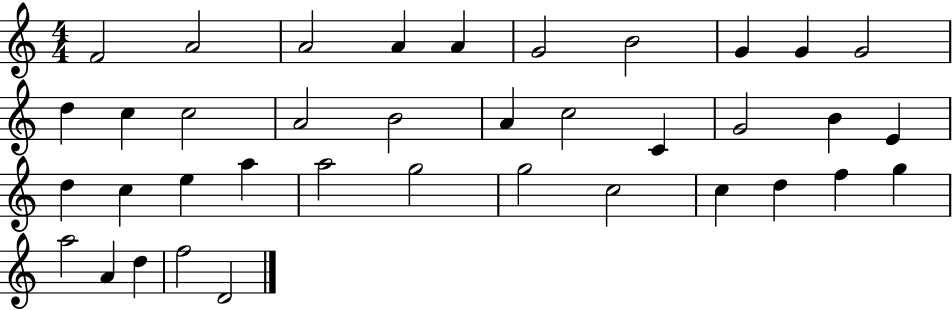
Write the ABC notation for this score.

X:1
T:
M:4/4
L:1/8
K:C
F4 A4 | A4 A2 A2 | G4 B4 | G2 G2 G4 |
d2 c2 c4 | A4 B4 | A2 c4 C2 | G4 B2 E2 |
d2 c2 e2 a2 | a4 g4 | g4 c4 | c2 d2 f2 g2 |
a4 A2 d2 | f4 D4 |]